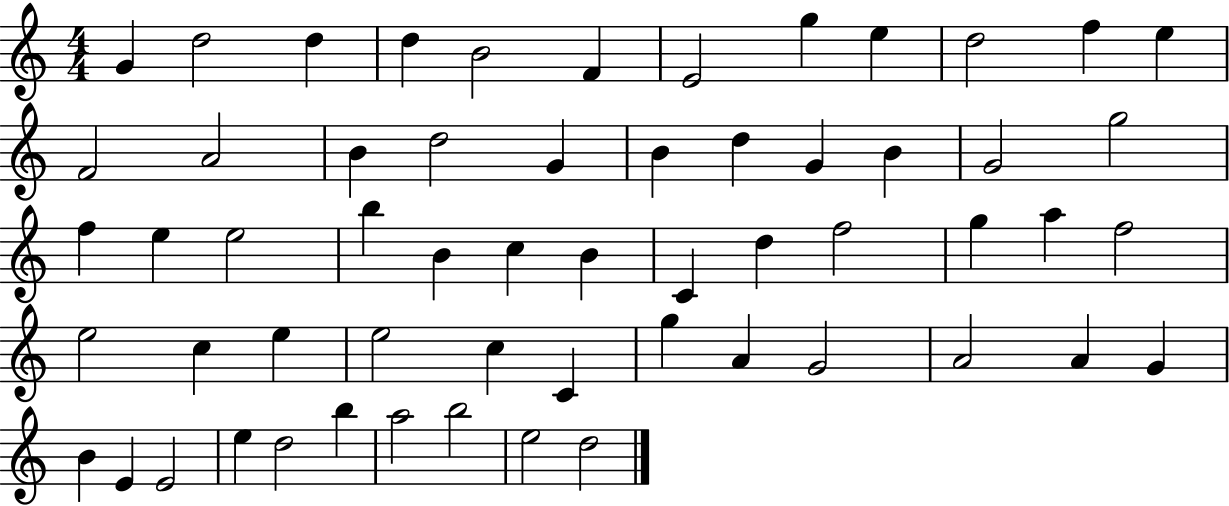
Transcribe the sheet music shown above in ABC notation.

X:1
T:
M:4/4
L:1/8
K:C
G2 d4 d2 | d2 B4 F2 | E4 g2 e2 | d4 f2 e2 |
F4 A4 | B2 d4 G2 | B2 d2 G2 B2 | G4 g4 |
f2 e2 e4 | b2 B2 c2 B2 | C2 d2 f4 | g2 a2 f4 |
e4 c2 e2 | e4 c2 C2 | g2 A2 G4 | A4 A2 G2 |
B2 E2 E4 | e2 d4 b2 | a4 b4 | e4 d4 |]